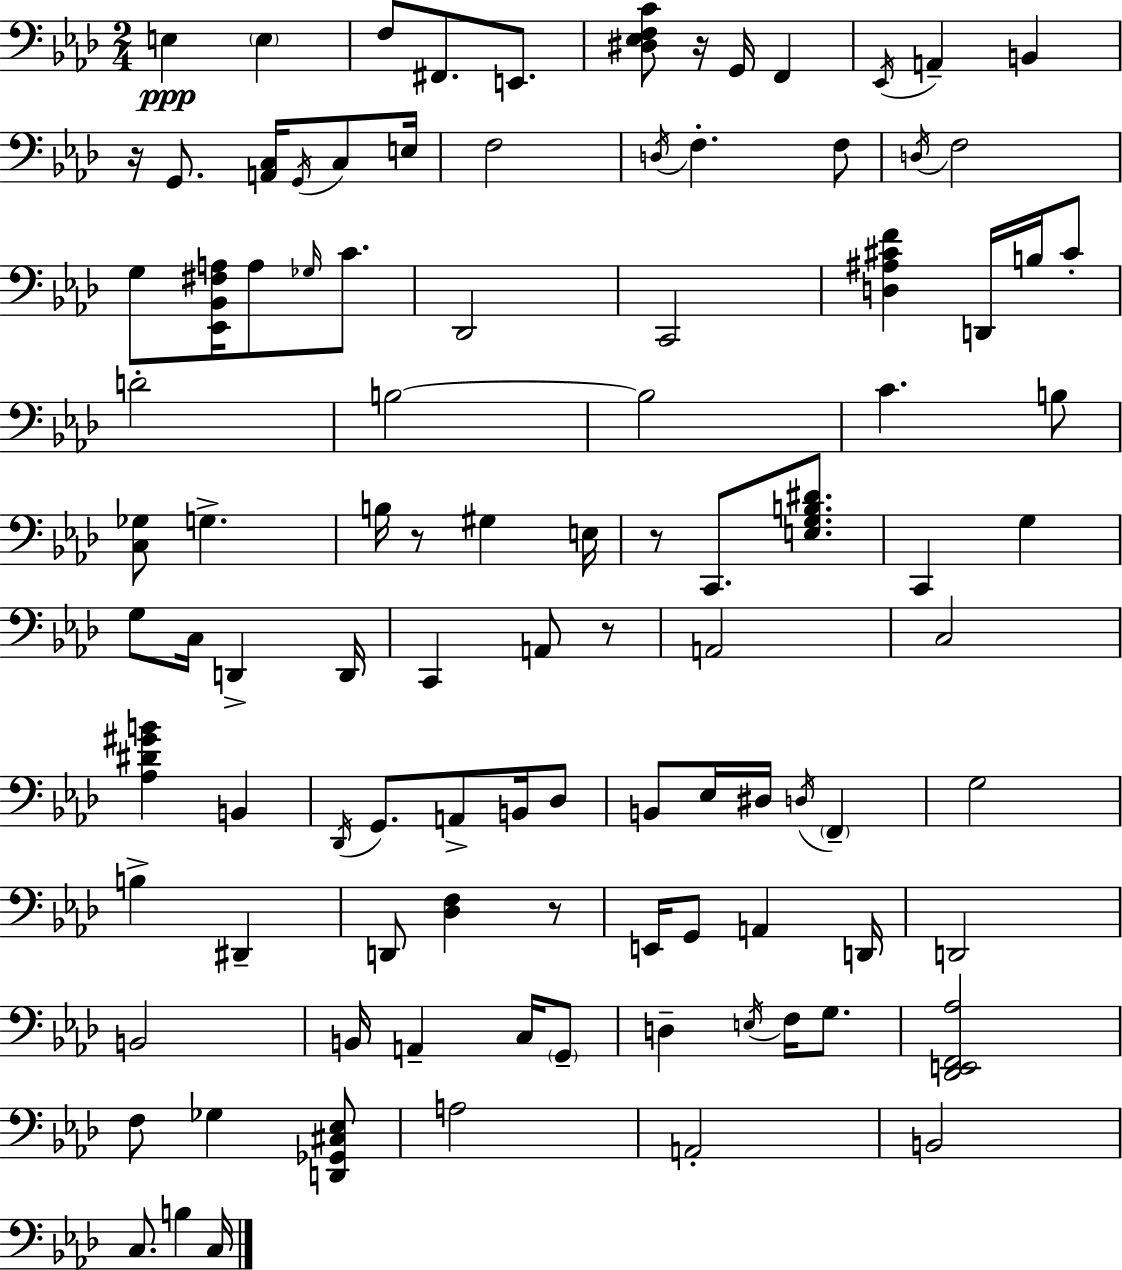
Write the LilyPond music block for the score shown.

{
  \clef bass
  \numericTimeSignature
  \time 2/4
  \key aes \major
  e4\ppp \parenthesize e4 | f8 fis,8. e,8. | <dis ees f c'>8 r16 g,16 f,4 | \acciaccatura { ees,16 } a,4-- b,4 | \break r16 g,8. <a, c>16 \acciaccatura { g,16 } c8 e16 | f2 | \acciaccatura { d16 } f4.-. f8 | \acciaccatura { d16 } f2 | \break g8 <ees, bes, fis a>16 a8 \grace { ges16 } c'8. | des,2 | c,2 | <d ais cis' f'>4 d,16 b16 cis'8-. | \break d'2-. | b2~ | b2 | c'4. b8 | \break <c ges>8 g4.-> | b16 r8 gis4 e16 | r8 c,8. <e g b dis'>8. | c,4 g4 | \break g8 c16 d,4-> d,16 | c,4 a,8 r8 | a,2 | c2 | \break <aes dis' gis' b'>4 b,4 | \acciaccatura { des,16 } g,8. a,8-> b,16 des8 | b,8 ees16 dis16 \acciaccatura { d16 } \parenthesize f,4-- | g2 | \break b4-> dis,4-- | d,8 <des f>4 r8 | e,16 g,8 a,4 d,16 | d,2 | \break b,2 | b,16 a,4-- c16 \parenthesize g,8-- | d4-- \acciaccatura { e16 } f16 g8. | <des, e, f, aes>2 | \break f8 ges4 <d, ges, cis ees>8 | a2 | a,2-. | b,2 | \break c8. b4 c16 | \bar "|."
}